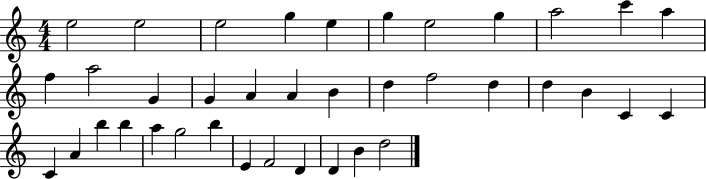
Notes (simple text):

E5/h E5/h E5/h G5/q E5/q G5/q E5/h G5/q A5/h C6/q A5/q F5/q A5/h G4/q G4/q A4/q A4/q B4/q D5/q F5/h D5/q D5/q B4/q C4/q C4/q C4/q A4/q B5/q B5/q A5/q G5/h B5/q E4/q F4/h D4/q D4/q B4/q D5/h